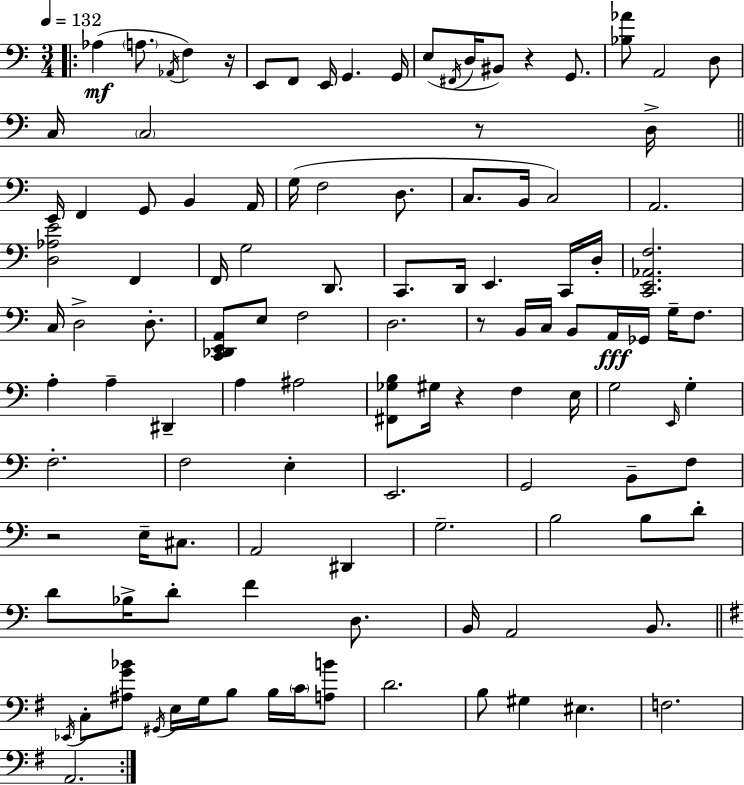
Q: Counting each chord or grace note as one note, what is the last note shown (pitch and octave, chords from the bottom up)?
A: A2